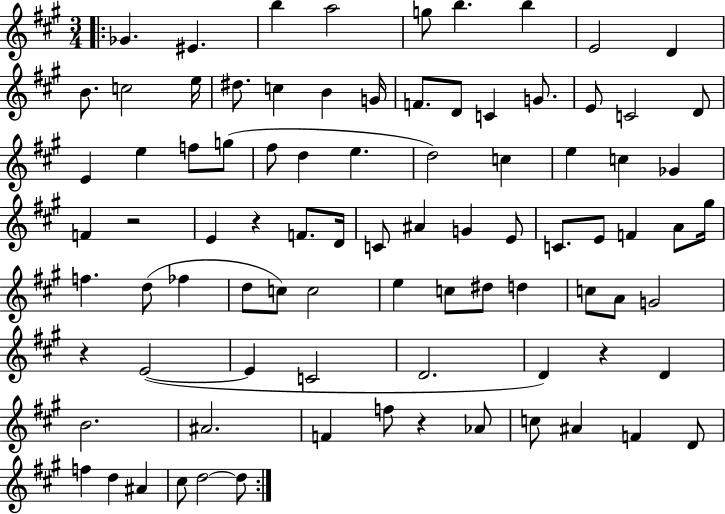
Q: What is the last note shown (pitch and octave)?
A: D5